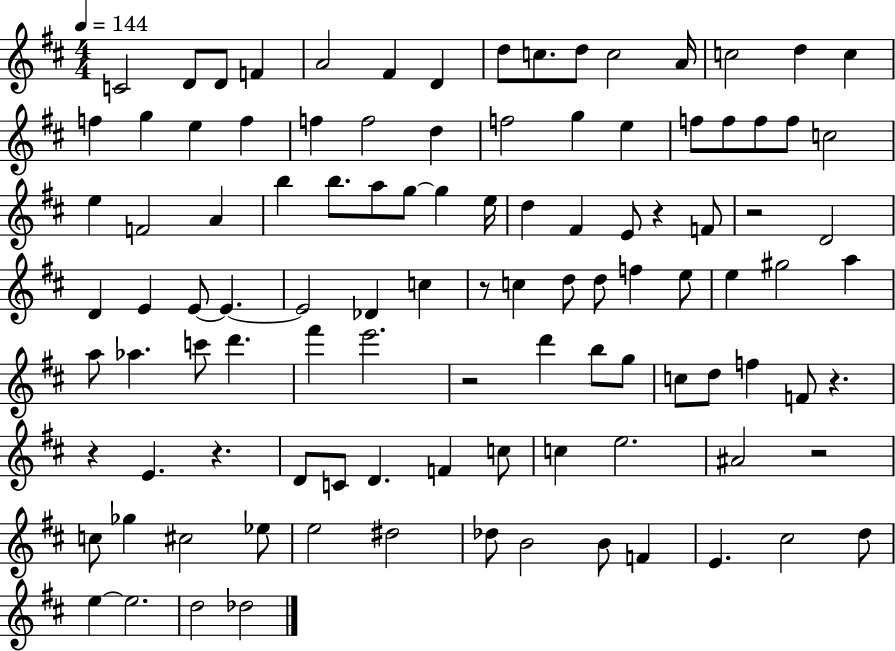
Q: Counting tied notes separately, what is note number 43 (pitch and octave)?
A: F4